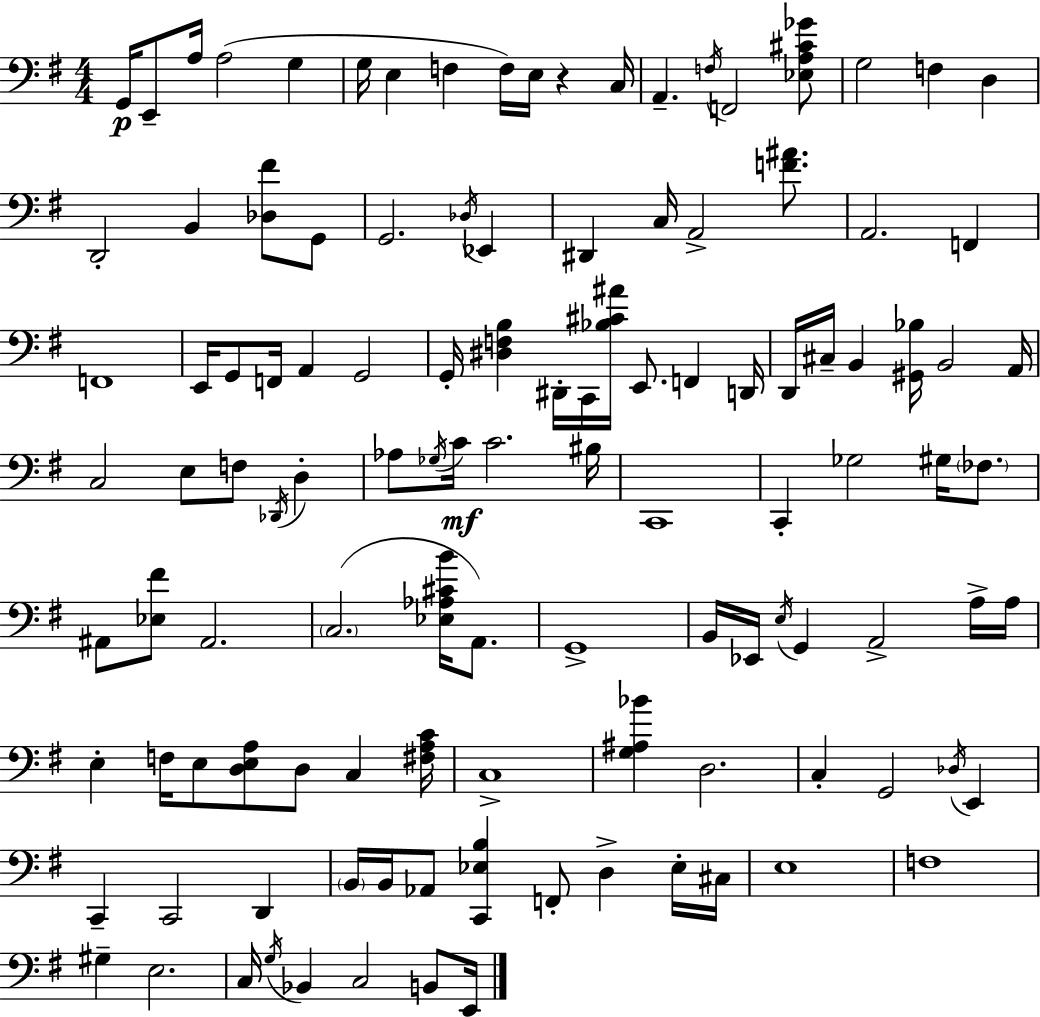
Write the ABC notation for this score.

X:1
T:
M:4/4
L:1/8
K:G clef=bass
!p!G,,/2 !tenuto!E,, A,/2 (A,4 G,2 | G,/2 E,2 =F,2 =F,/2) E,/2 z2 C,/2 | !tenuto!A,,3 {/=F,/2} =F,,4 [_E,A,^C_G] | G,4 =F,2 D,2 |
.D,,4 B,,2 [_D,F] G,, | G,,6 {/_D,/2} _E,,2 | ^D,,2 C,/2 !accent!A,,4 [=F^A]3/2 | A,,6 =F,,2 |
=F,,8 | E,,/2 G,, =F,,/2 A,,2 G,,4 | .G,,/2 [^D,=F,B,]2 .^D,,/2 C,,/2 [_B,^C^A]/2 E,,3/2 =F,,2 =D,,/2 | D,,/2 !tenuto!^C,/2 B,,2 [^G,,_B,]/2 =B,,4 A,,/2 |
C,4 E, =F, {/_D,,/2} .=D,2 | _A, {/_G,/2} !mf!C/2 C6 ^B,/2 | C,,8 | .C,,2 _G,4 ^G,/2 _F,3/2 |
^A,, [_E,F] ^A,,6 | (C,6 [_E,_A,^CB]/2 =A,,3/2) | !accent!G,,8 | B,,/2 _E,,/2 {/=E,/2} G,,2 !accent!A,,4 !accent!A,/2 A,/2 |
.E,2 =F,/2 E, [D,E,A,] D, C,2 [^F,A,C]/2 | !accent!C,8 | [G,^A,_B]2 D,6 | .C,2 G,,4 {/_D,/2} E,,2 |
!tenuto!C,,2 C,,4 D,,2 | B,,/2 B,,/2 _A,, [C,,_E,B,]2 .=F,, !accent!D,2 ._E,/2 ^C,/2 | E,8 | =F,8 |
!tenuto!^G,2 E,6 | C,/2 {/G,/2} _B,,2 C,4 =B,, E,,/2 |]